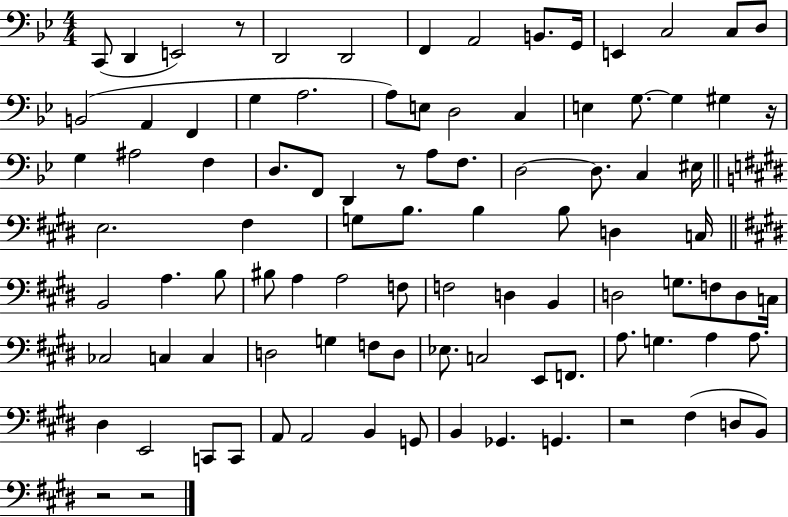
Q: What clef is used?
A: bass